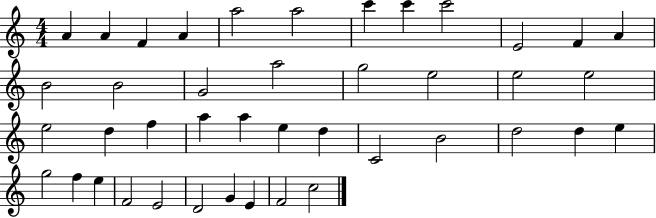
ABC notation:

X:1
T:
M:4/4
L:1/8
K:C
A2 A2 F2 A2 | a4 a4 | c'2 c'2 c'4 | E4 F2 A2 |
B4 B4 | G4 a4 | g4 e4 | e4 e4 |
e4 d2 f2 | a2 a2 e2 d2 | C4 B4 | d4 d2 e2 |
g4 f2 e2 | F4 E4 | D4 G2 E2 | F4 c4 |]